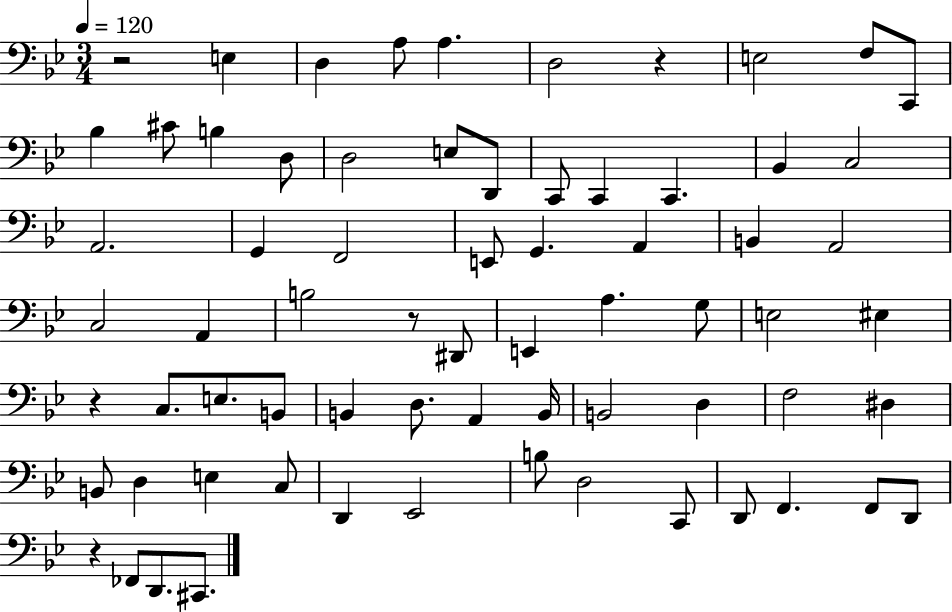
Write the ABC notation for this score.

X:1
T:
M:3/4
L:1/8
Q:1/4=120
K:Bb clef=bass
z4 =E,2 | D,2 A, A,3 | D,4 z2 | =E,4 F, C,, |
B,2 ^C =B,2 D, | D,4 =E, D,, | C,, C,,2 C,,3 | B,,2 C,4 |
A,,6 | G,,2 F,,4 | =E,, G,,3 A,,2 | =B,,2 A,,4 |
C,4 A,,2 | =B,4 z ^D,, | =E,,2 A,3 G, | =E,4 ^E,2 |
z2 C,3/2 =E,3/2 =B,, | =B,,2 D,3/2 A,,2 =B,,/2 | =B,,4 D,2 | F,4 ^D,2 |
=B,, D,2 =E,2 C, | D,,2 E,,4 | =B, D,4 C,, | D,, F,,3 F,, D,, |
z2 _F,, D,,3/2 ^C,,3/2 |]